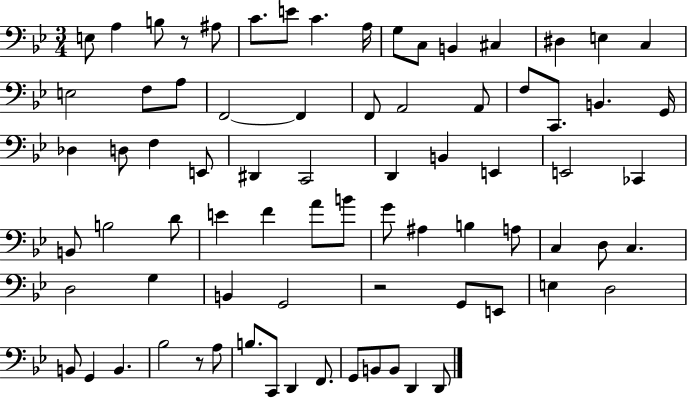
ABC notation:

X:1
T:
M:3/4
L:1/8
K:Bb clef=bass
=E, A,2 =B, z ^A, | C3/2 =E C3 A,/2 | G, C, =B,,2 ^C,2 | ^D,2 =E,2 C,2 |
=E,4 F, A, | F,,4- F,,2 | F,, A,,4 A,, | F, C,,3/2 =B,,3 G,,/2 |
_D,2 =D, F,2 =E,, | ^D,,2 C,,4 | D,,2 =B,,2 =E,,2 | =E,,4 _C,,2 |
=B,, =B,4 D | =E2 F2 A =B | G ^A,2 =B,2 =A, | C,2 D, C,3 |
D,4 G,2 | =B,,2 G,,4 | z4 G,, =E,, | =E,2 D,4 |
=B,, G,,2 =B,,3 | B,4 z A, | =B,3/2 C,, D,,2 F,,3/2 | G,, =B,, =B,, D,,2 D,, |]